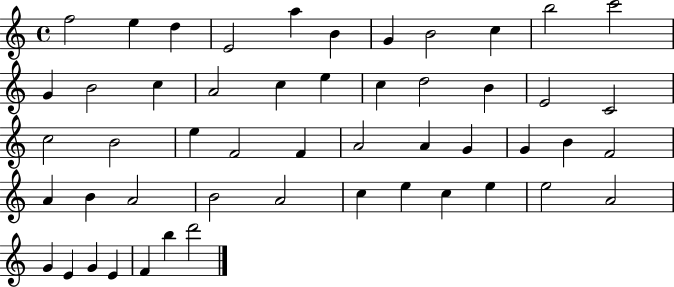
{
  \clef treble
  \time 4/4
  \defaultTimeSignature
  \key c \major
  f''2 e''4 d''4 | e'2 a''4 b'4 | g'4 b'2 c''4 | b''2 c'''2 | \break g'4 b'2 c''4 | a'2 c''4 e''4 | c''4 d''2 b'4 | e'2 c'2 | \break c''2 b'2 | e''4 f'2 f'4 | a'2 a'4 g'4 | g'4 b'4 f'2 | \break a'4 b'4 a'2 | b'2 a'2 | c''4 e''4 c''4 e''4 | e''2 a'2 | \break g'4 e'4 g'4 e'4 | f'4 b''4 d'''2 | \bar "|."
}